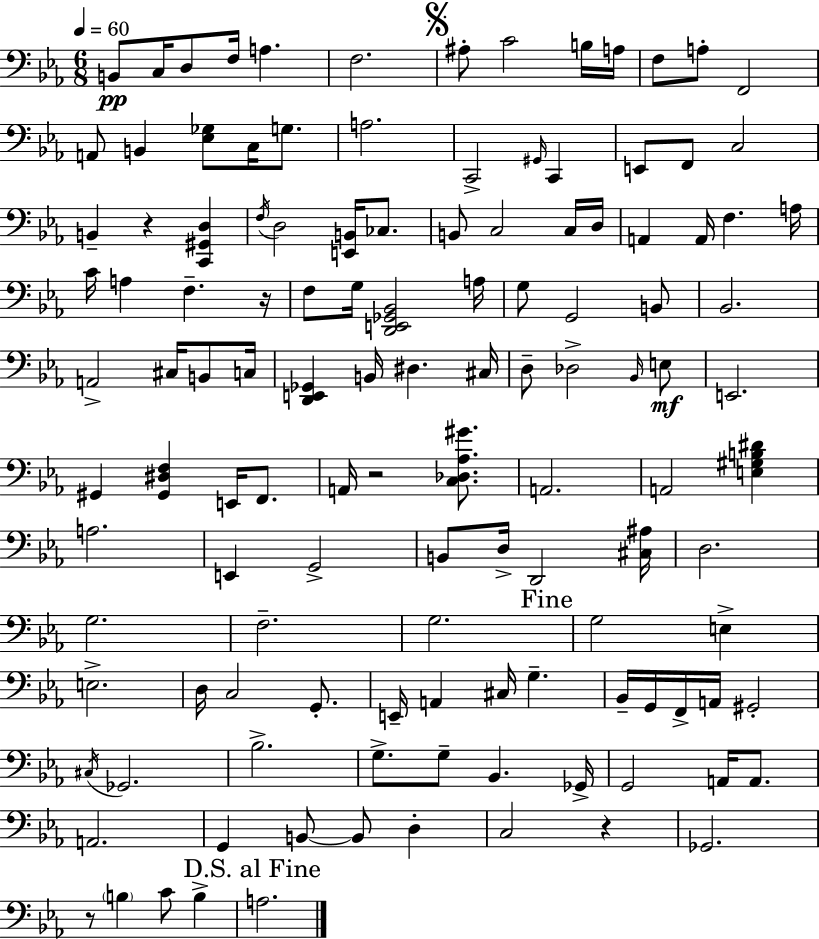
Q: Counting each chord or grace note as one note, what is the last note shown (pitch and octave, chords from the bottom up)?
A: A3